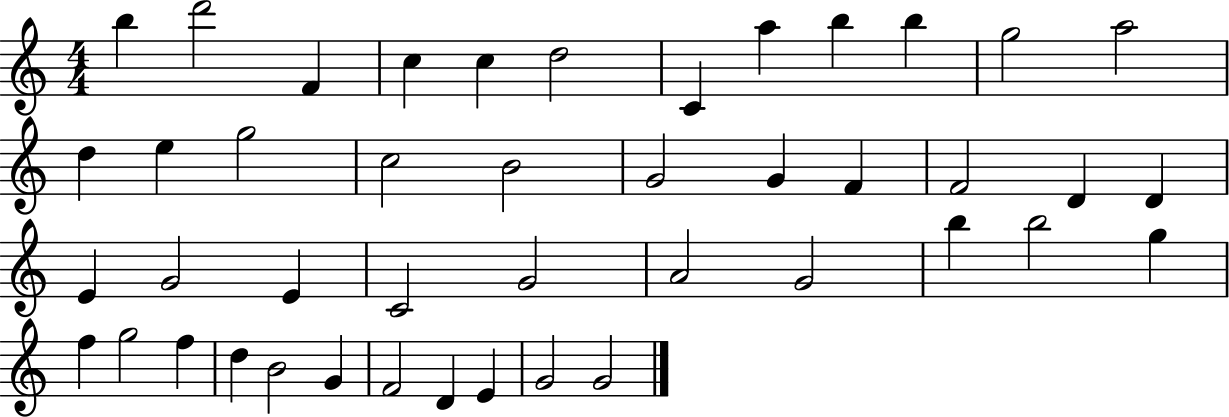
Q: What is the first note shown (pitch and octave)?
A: B5